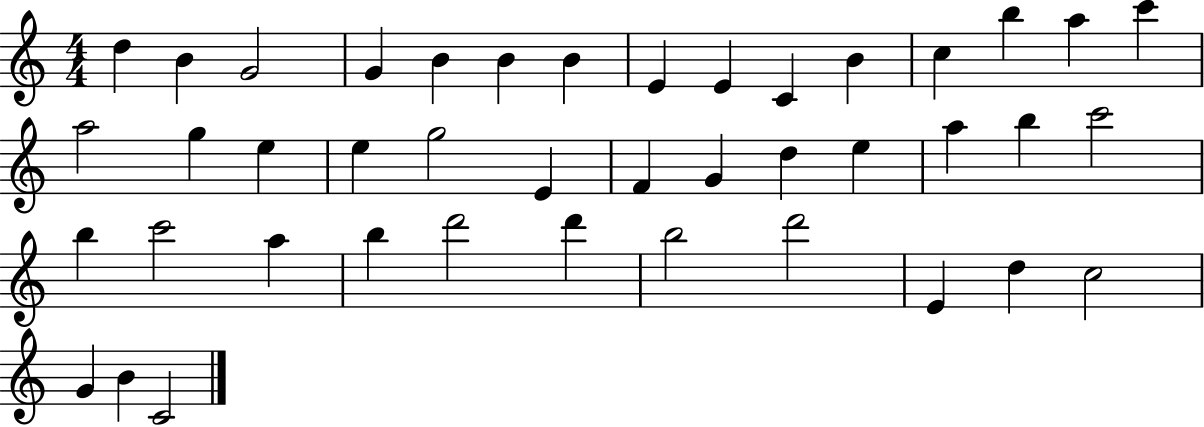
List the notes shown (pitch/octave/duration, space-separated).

D5/q B4/q G4/h G4/q B4/q B4/q B4/q E4/q E4/q C4/q B4/q C5/q B5/q A5/q C6/q A5/h G5/q E5/q E5/q G5/h E4/q F4/q G4/q D5/q E5/q A5/q B5/q C6/h B5/q C6/h A5/q B5/q D6/h D6/q B5/h D6/h E4/q D5/q C5/h G4/q B4/q C4/h